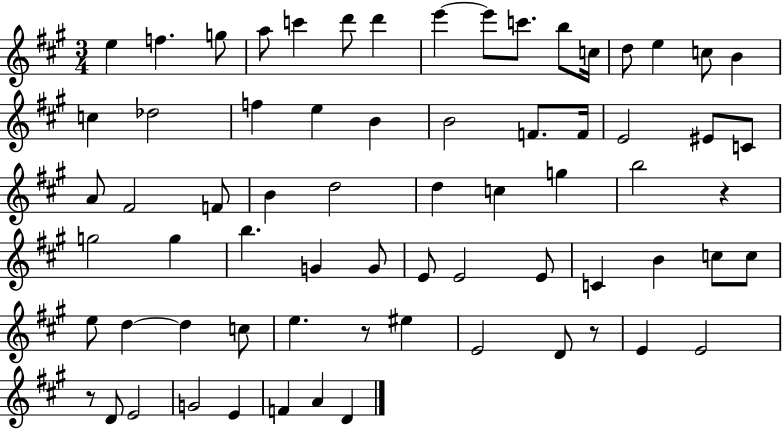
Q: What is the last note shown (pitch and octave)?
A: D4